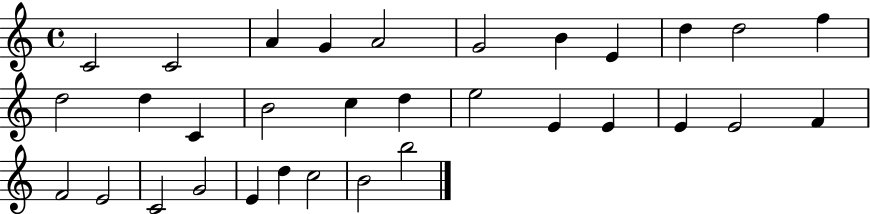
{
  \clef treble
  \time 4/4
  \defaultTimeSignature
  \key c \major
  c'2 c'2 | a'4 g'4 a'2 | g'2 b'4 e'4 | d''4 d''2 f''4 | \break d''2 d''4 c'4 | b'2 c''4 d''4 | e''2 e'4 e'4 | e'4 e'2 f'4 | \break f'2 e'2 | c'2 g'2 | e'4 d''4 c''2 | b'2 b''2 | \break \bar "|."
}